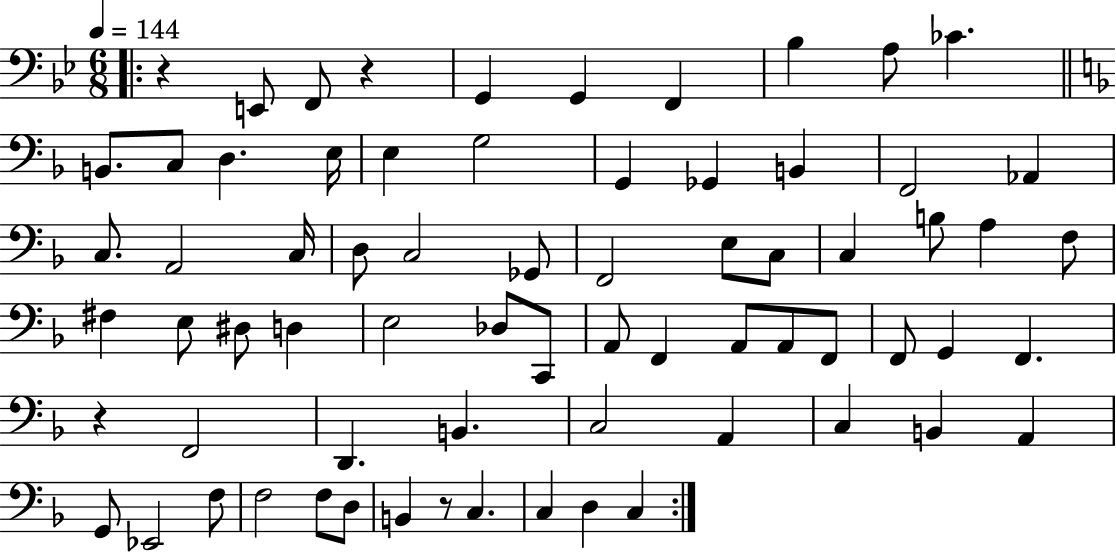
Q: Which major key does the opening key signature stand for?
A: Bb major